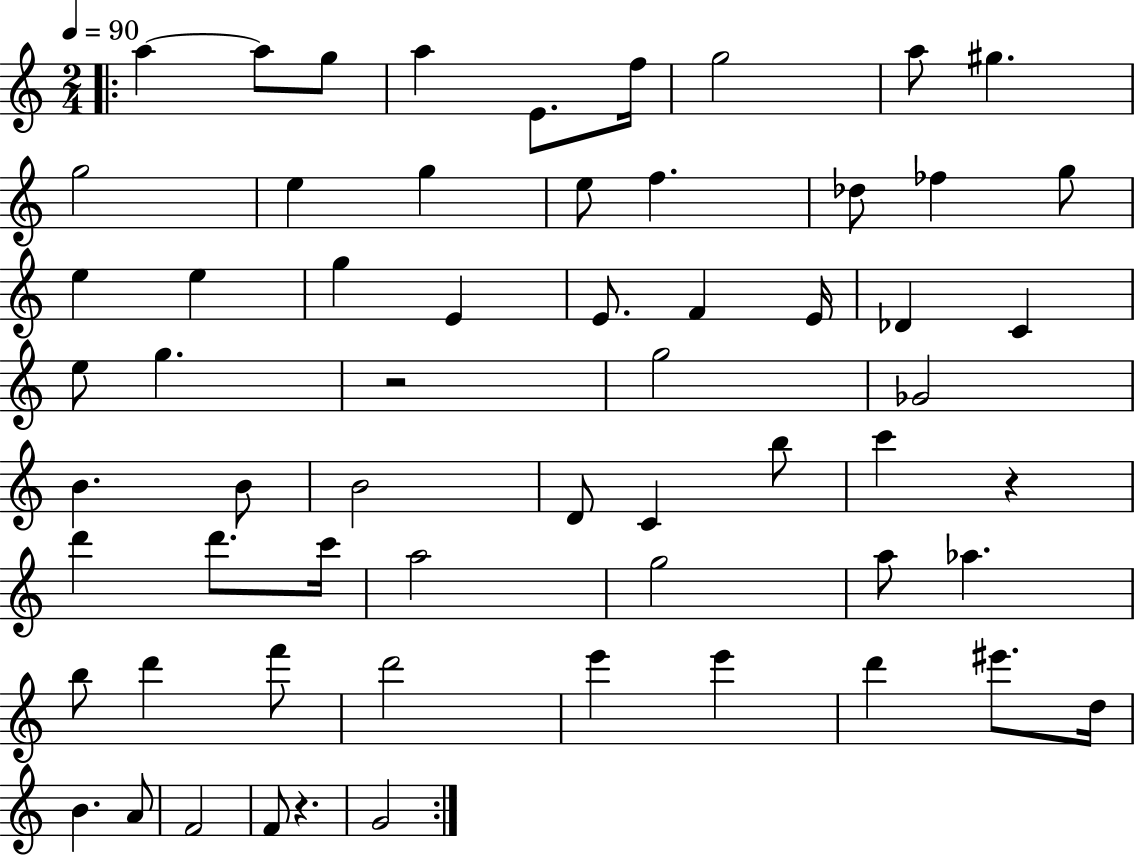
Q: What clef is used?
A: treble